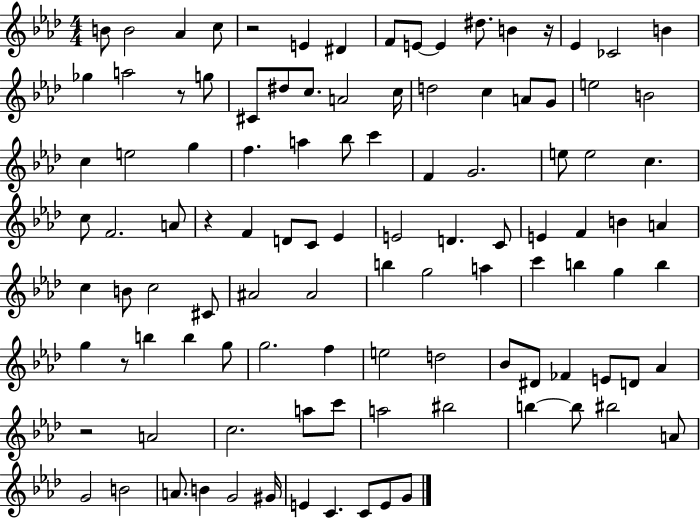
B4/e B4/h Ab4/q C5/e R/h E4/q D#4/q F4/e E4/e E4/q D#5/e. B4/q R/s Eb4/q Cb4/h B4/q Gb5/q A5/h R/e G5/e C#4/e D#5/e C5/e. A4/h C5/s D5/h C5/q A4/e G4/e E5/h B4/h C5/q E5/h G5/q F5/q. A5/q Bb5/e C6/q F4/q G4/h. E5/e E5/h C5/q. C5/e F4/h. A4/e R/q F4/q D4/e C4/e Eb4/q E4/h D4/q. C4/e E4/q F4/q B4/q A4/q C5/q B4/e C5/h C#4/e A#4/h A#4/h B5/q G5/h A5/q C6/q B5/q G5/q B5/q G5/q R/e B5/q B5/q G5/e G5/h. F5/q E5/h D5/h Bb4/e D#4/e Fb4/q E4/e D4/e Ab4/q R/h A4/h C5/h. A5/e C6/e A5/h B#5/h B5/q B5/e B#5/h A4/e G4/h B4/h A4/e. B4/q G4/h G#4/s E4/q C4/q. C4/e E4/e G4/e